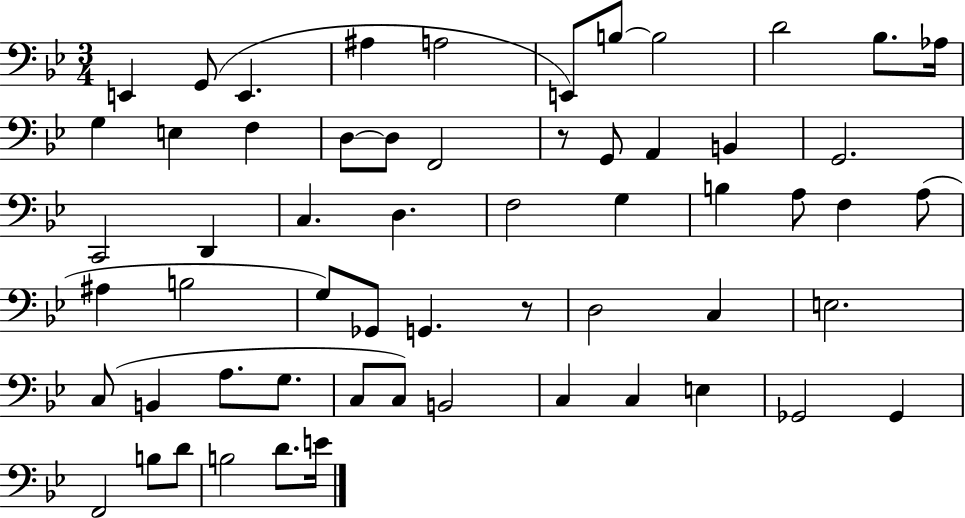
{
  \clef bass
  \numericTimeSignature
  \time 3/4
  \key bes \major
  e,4 g,8( e,4. | ais4 a2 | e,8) b8~ b2 | d'2 bes8. aes16 | \break g4 e4 f4 | d8~ d8 f,2 | r8 g,8 a,4 b,4 | g,2. | \break c,2 d,4 | c4. d4. | f2 g4 | b4 a8 f4 a8( | \break ais4 b2 | g8) ges,8 g,4. r8 | d2 c4 | e2. | \break c8( b,4 a8. g8. | c8 c8) b,2 | c4 c4 e4 | ges,2 ges,4 | \break f,2 b8 d'8 | b2 d'8. e'16 | \bar "|."
}